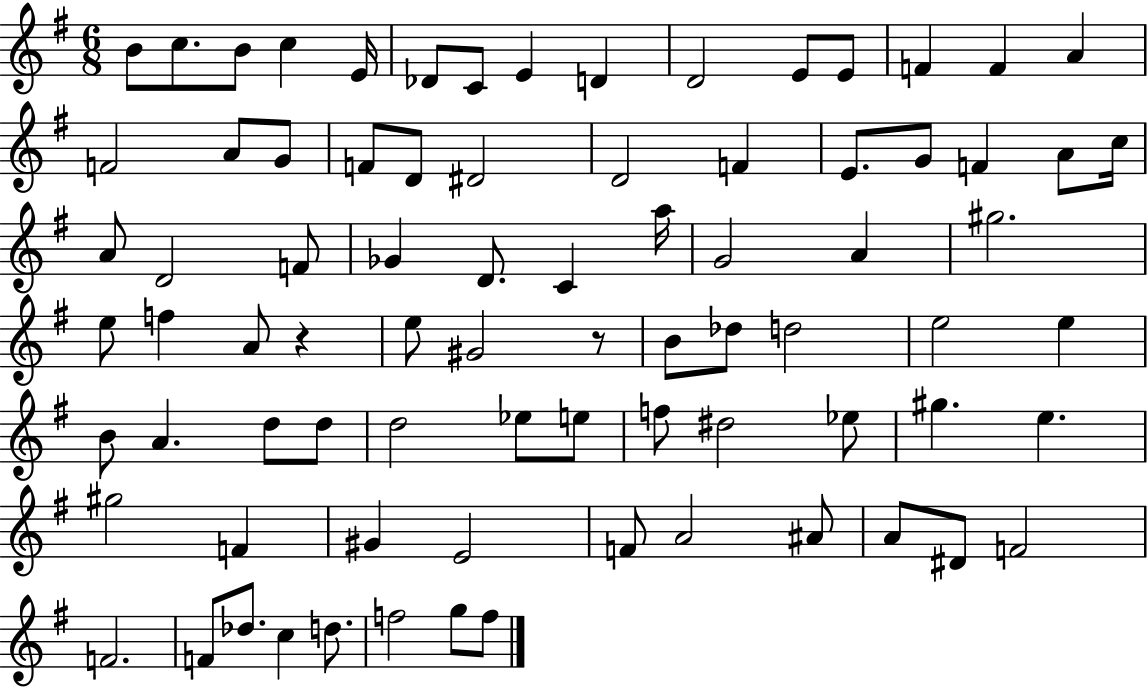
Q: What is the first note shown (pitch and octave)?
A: B4